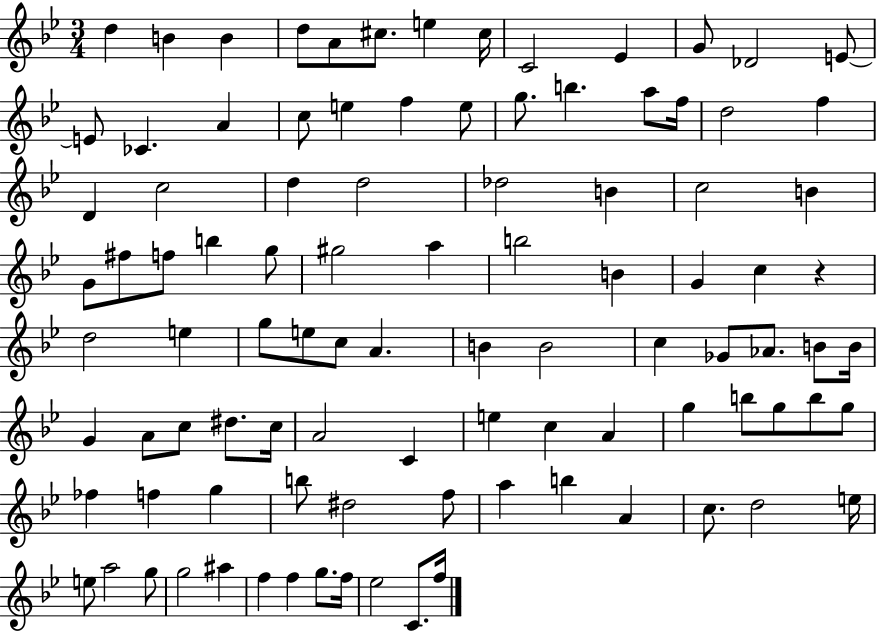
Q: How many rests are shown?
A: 1